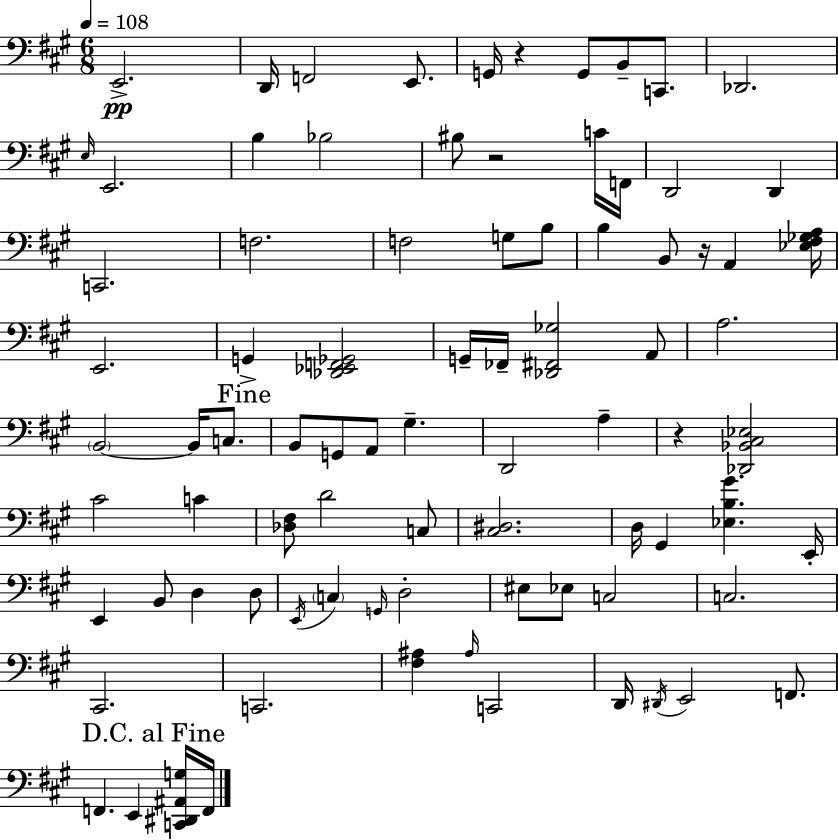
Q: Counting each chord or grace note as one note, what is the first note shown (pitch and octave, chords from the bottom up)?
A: E2